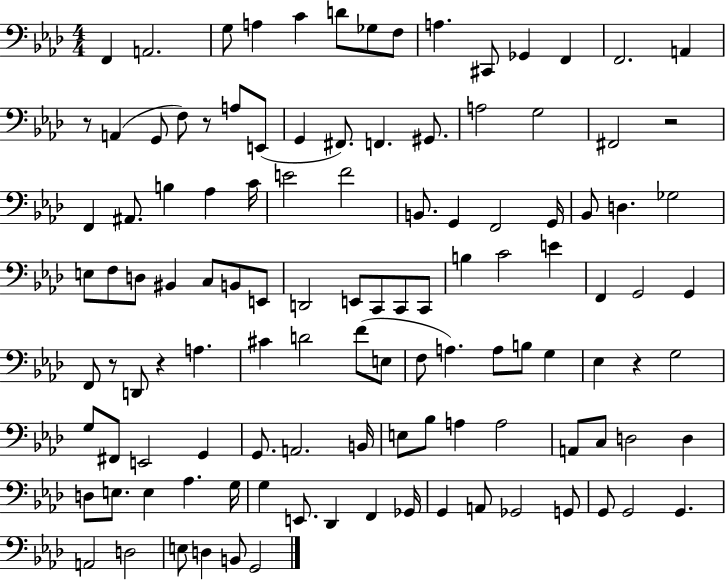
F2/q A2/h. G3/e A3/q C4/q D4/e Gb3/e F3/e A3/q. C#2/e Gb2/q F2/q F2/h. A2/q R/e A2/q G2/e F3/e R/e A3/e E2/e G2/q F#2/e. F2/q. G#2/e. A3/h G3/h F#2/h R/h F2/q A#2/e. B3/q Ab3/q C4/s E4/h F4/h B2/e. G2/q F2/h G2/s Bb2/e D3/q. Gb3/h E3/e F3/e D3/e B#2/q C3/e B2/e E2/e D2/h E2/e C2/e C2/e C2/e B3/q C4/h E4/q F2/q G2/h G2/q F2/e R/e D2/e R/q A3/q. C#4/q D4/h F4/e E3/e F3/e A3/q. A3/e B3/e G3/q Eb3/q R/q G3/h G3/e F#2/e E2/h G2/q G2/e. A2/h. B2/s E3/e Bb3/e A3/q A3/h A2/e C3/e D3/h D3/q D3/e E3/e. E3/q Ab3/q. G3/s G3/q E2/e. Db2/q F2/q Gb2/s G2/q A2/e Gb2/h G2/e G2/e G2/h G2/q. A2/h D3/h E3/e D3/q B2/e G2/h